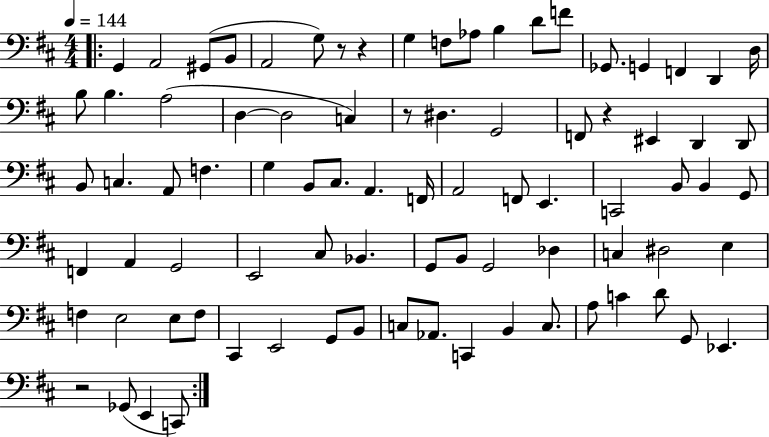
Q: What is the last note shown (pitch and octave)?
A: C2